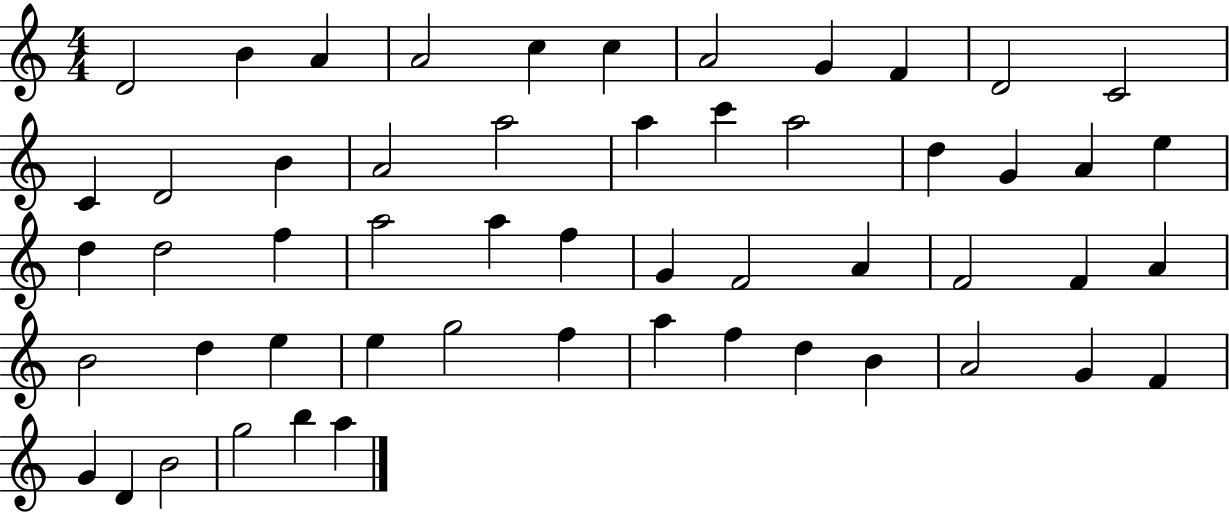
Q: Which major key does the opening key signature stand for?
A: C major